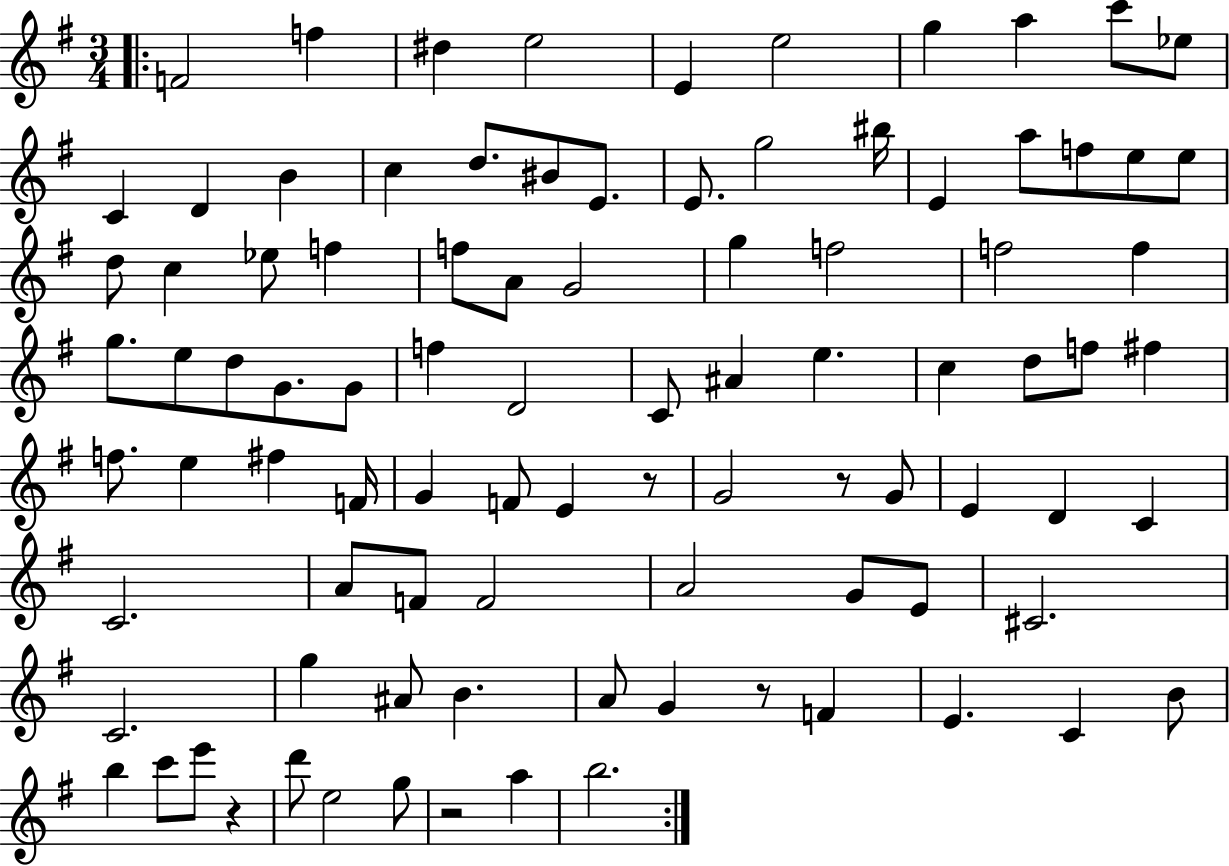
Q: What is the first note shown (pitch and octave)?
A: F4